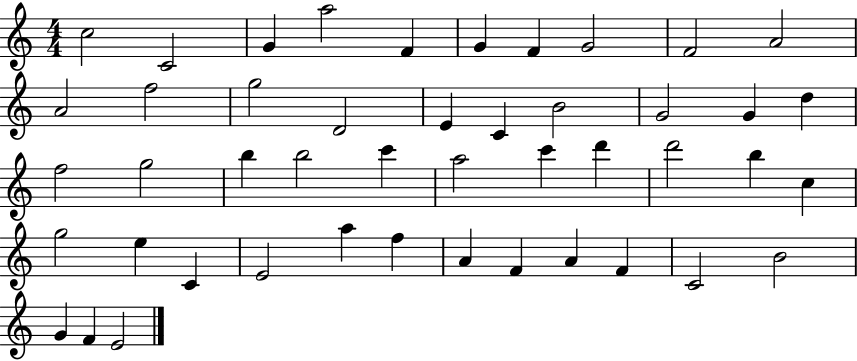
X:1
T:
M:4/4
L:1/8
K:C
c4 C4 | G2 a4 F2 | G2 F2 G4 | F4 A4 |
A4 f4 | g4 D4 | E2 C2 B4 | G4 G2 d2 |
f4 g4 | b2 b4 c'2 | a4 c'2 d'2 | d'4 b2 c2 |
g4 e2 C2 | E4 a2 f2 | A2 F2 A2 F2 | C4 B4 |
G2 F2 E4 |]